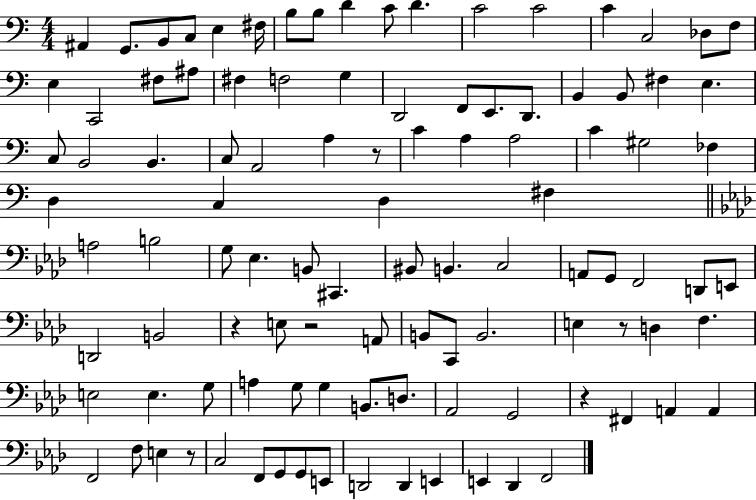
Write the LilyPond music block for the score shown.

{
  \clef bass
  \numericTimeSignature
  \time 4/4
  \key c \major
  ais,4 g,8. b,8 c8 e4 fis16 | b8 b8 d'4 c'8 d'4. | c'2 c'2 | c'4 c2 des8 f8 | \break e4 c,2 fis8 ais8 | fis4 f2 g4 | d,2 f,8 e,8. d,8. | b,4 b,8 fis4 e4. | \break c8 b,2 b,4. | c8 a,2 a4 r8 | c'4 a4 a2 | c'4 gis2 fes4 | \break d4 c4 d4 fis4 | \bar "||" \break \key aes \major a2 b2 | g8 ees4. b,8 cis,4. | bis,8 b,4. c2 | a,8 g,8 f,2 d,8 e,8 | \break d,2 b,2 | r4 e8 r2 a,8 | b,8 c,8 b,2. | e4 r8 d4 f4. | \break e2 e4. g8 | a4 g8 g4 b,8. d8. | aes,2 g,2 | r4 fis,4 a,4 a,4 | \break f,2 f8 e4 r8 | c2 f,8 g,8 g,8 e,8 | d,2 d,4 e,4 | e,4 des,4 f,2 | \break \bar "|."
}